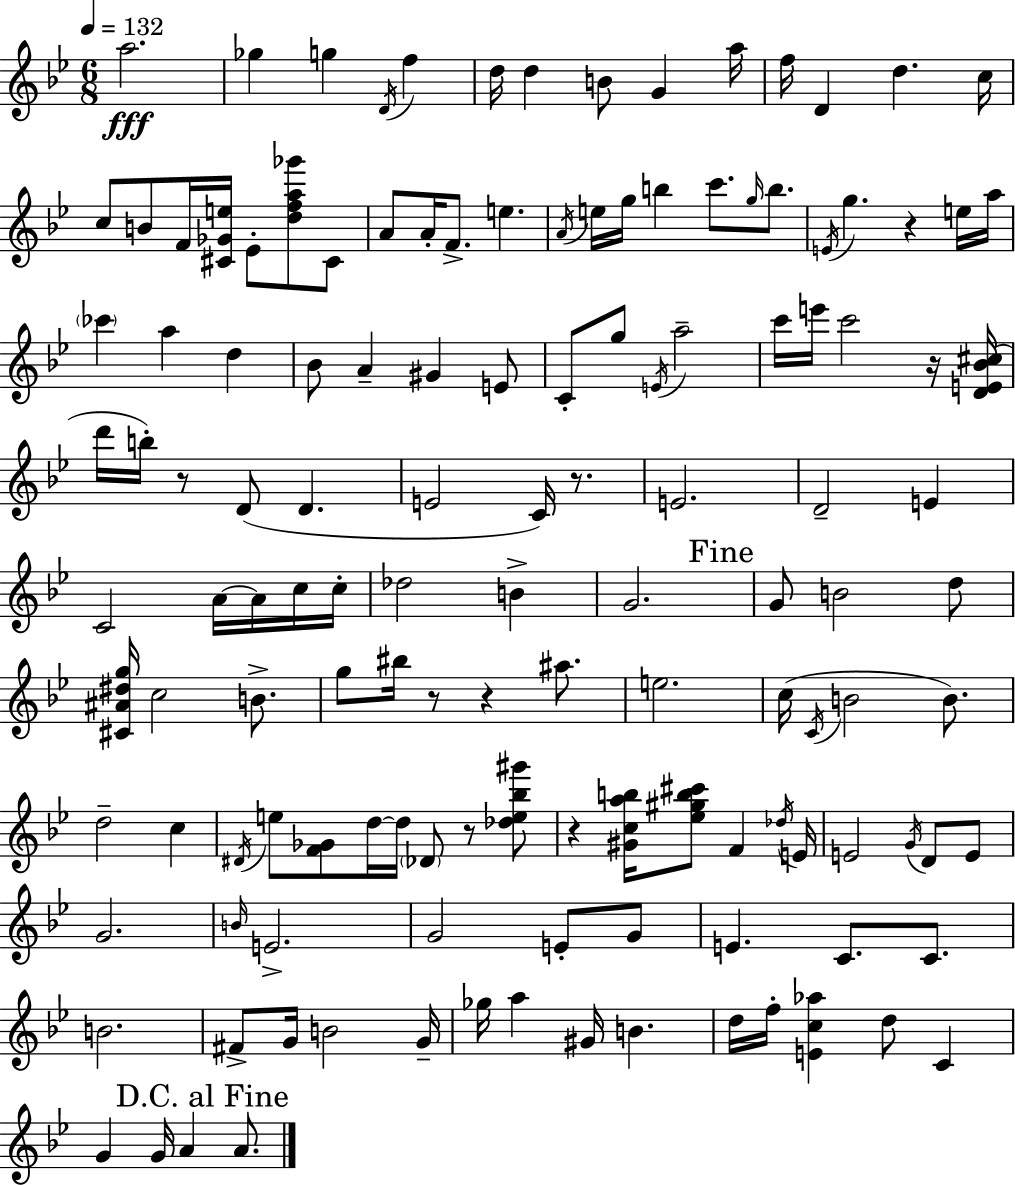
A5/h. Gb5/q G5/q {D4/s} F5/q D5/s D5/q B4/e G4/q A5/s F5/s D4/q D5/q. C5/s C5/e B4/e F4/s [C#4,Gb4,E5]/s Eb4/e [D5,F5,A5,Gb6]/e C#4/e A4/e A4/s F4/e. E5/q. {A4/s} E5/s G5/s B5/q C6/e. {G5/s} B5/e. {E4/s} G5/q. R/q E5/s A5/s Cb6/q A5/q D5/q Bb4/e A4/q G#4/q E4/e C4/e G5/e {E4/s} A5/h C6/s E6/s C6/h R/s [D4,E4,Bb4,C#5]/s D6/s B5/s R/e D4/e D4/q. E4/h C4/s R/e. E4/h. D4/h E4/q C4/h A4/s A4/s C5/s C5/s Db5/h B4/q G4/h. G4/e B4/h D5/e [C#4,A#4,D#5,G5]/s C5/h B4/e. G5/e B#5/s R/e R/q A#5/e. E5/h. C5/s {C4/s} B4/h B4/e. D5/h C5/q {D#4/s} E5/e [F4,Gb4]/e D5/s D5/s Db4/e R/e [Db5,E5,Bb5,G#6]/e R/q [G#4,C5,A5,B5]/s [Eb5,G#5,B5,C#6]/e F4/q {Db5/s} E4/s E4/h {G4/s} D4/e E4/e G4/h. {B4/s} E4/h. G4/h E4/e G4/e E4/q. C4/e. C4/e. B4/h. F#4/e G4/s B4/h G4/s Gb5/s A5/q G#4/s B4/q. D5/s F5/s [E4,C5,Ab5]/q D5/e C4/q G4/q G4/s A4/q A4/e.